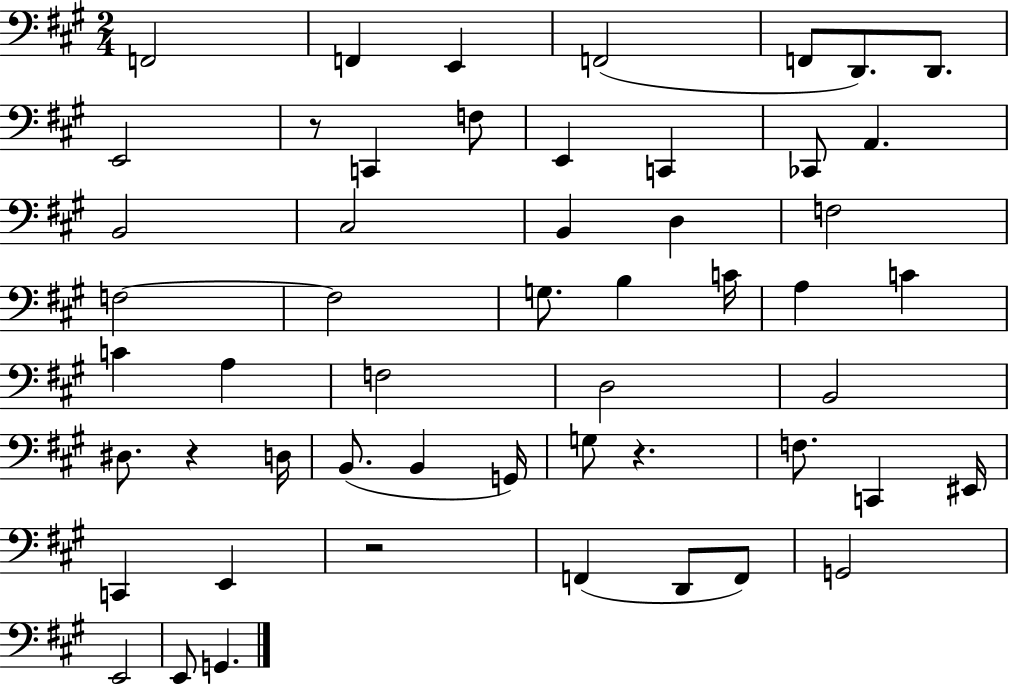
{
  \clef bass
  \numericTimeSignature
  \time 2/4
  \key a \major
  f,2 | f,4 e,4 | f,2( | f,8 d,8.) d,8. | \break e,2 | r8 c,4 f8 | e,4 c,4 | ces,8 a,4. | \break b,2 | cis2 | b,4 d4 | f2 | \break f2~ | f2 | g8. b4 c'16 | a4 c'4 | \break c'4 a4 | f2 | d2 | b,2 | \break dis8. r4 d16 | b,8.( b,4 g,16) | g8 r4. | f8. c,4 eis,16 | \break c,4 e,4 | r2 | f,4( d,8 f,8) | g,2 | \break e,2 | e,8 g,4. | \bar "|."
}